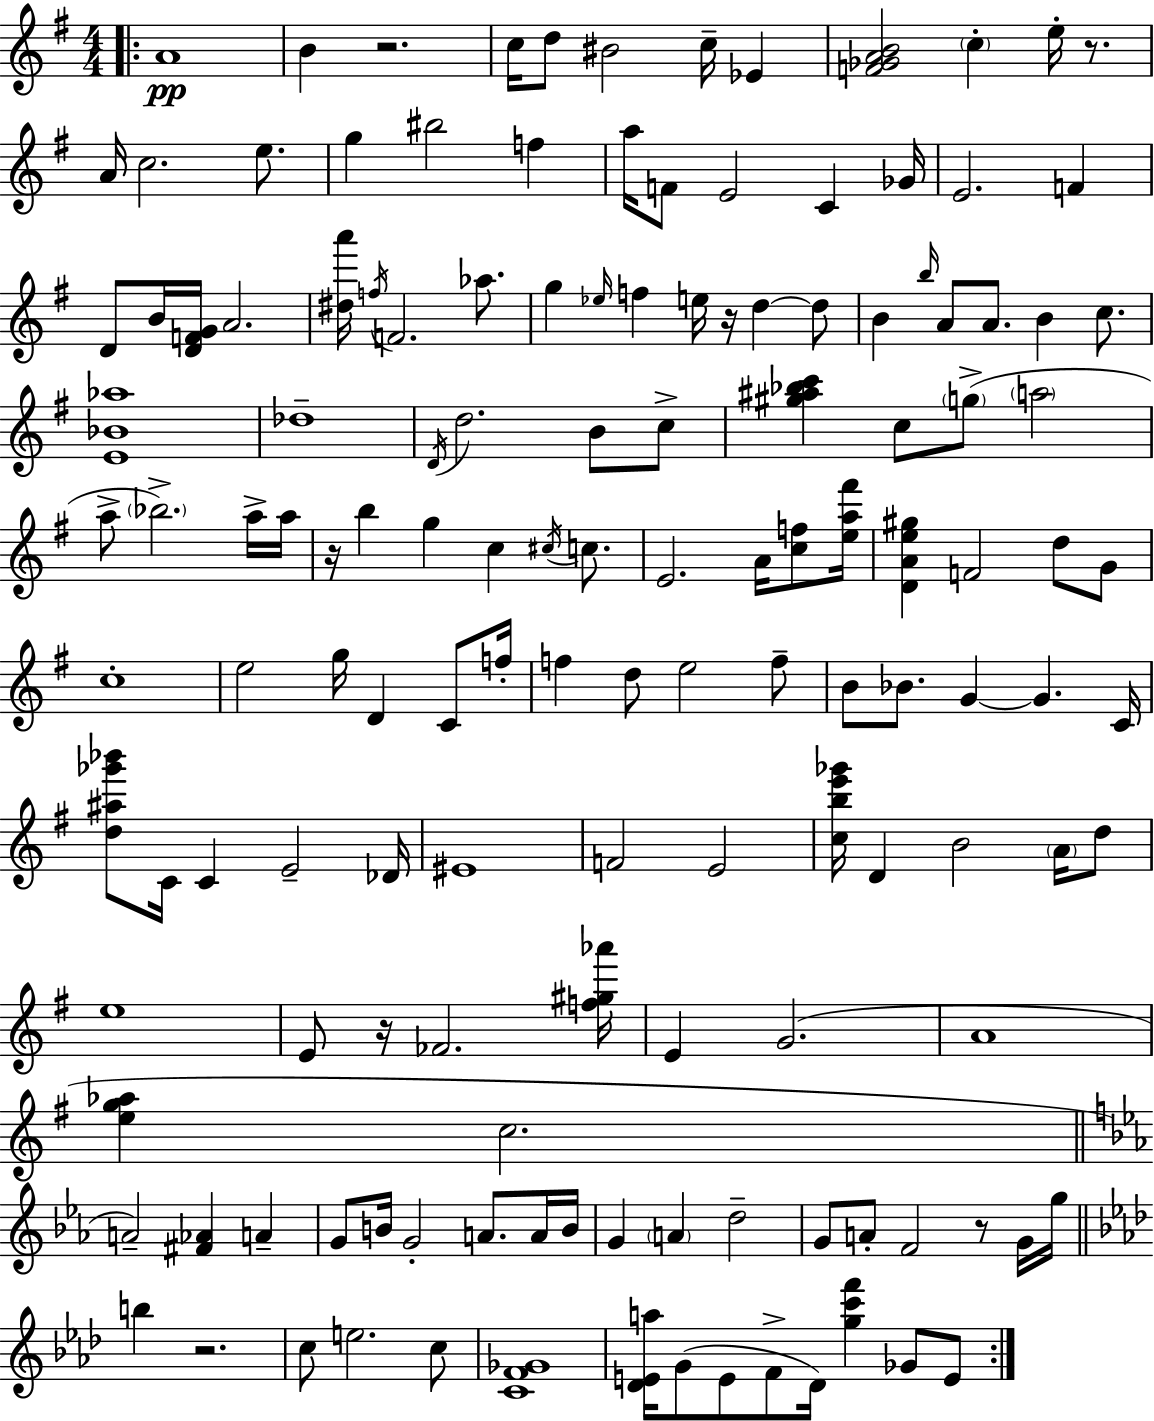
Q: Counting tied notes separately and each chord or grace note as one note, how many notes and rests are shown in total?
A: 144